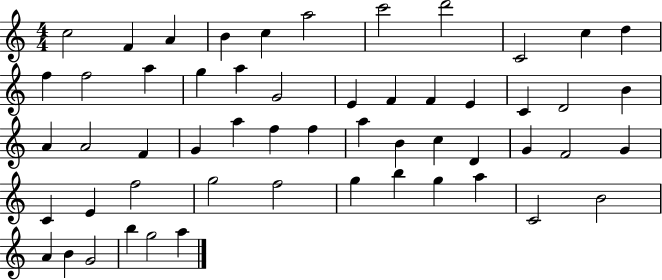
C5/h F4/q A4/q B4/q C5/q A5/h C6/h D6/h C4/h C5/q D5/q F5/q F5/h A5/q G5/q A5/q G4/h E4/q F4/q F4/q E4/q C4/q D4/h B4/q A4/q A4/h F4/q G4/q A5/q F5/q F5/q A5/q B4/q C5/q D4/q G4/q F4/h G4/q C4/q E4/q F5/h G5/h F5/h G5/q B5/q G5/q A5/q C4/h B4/h A4/q B4/q G4/h B5/q G5/h A5/q